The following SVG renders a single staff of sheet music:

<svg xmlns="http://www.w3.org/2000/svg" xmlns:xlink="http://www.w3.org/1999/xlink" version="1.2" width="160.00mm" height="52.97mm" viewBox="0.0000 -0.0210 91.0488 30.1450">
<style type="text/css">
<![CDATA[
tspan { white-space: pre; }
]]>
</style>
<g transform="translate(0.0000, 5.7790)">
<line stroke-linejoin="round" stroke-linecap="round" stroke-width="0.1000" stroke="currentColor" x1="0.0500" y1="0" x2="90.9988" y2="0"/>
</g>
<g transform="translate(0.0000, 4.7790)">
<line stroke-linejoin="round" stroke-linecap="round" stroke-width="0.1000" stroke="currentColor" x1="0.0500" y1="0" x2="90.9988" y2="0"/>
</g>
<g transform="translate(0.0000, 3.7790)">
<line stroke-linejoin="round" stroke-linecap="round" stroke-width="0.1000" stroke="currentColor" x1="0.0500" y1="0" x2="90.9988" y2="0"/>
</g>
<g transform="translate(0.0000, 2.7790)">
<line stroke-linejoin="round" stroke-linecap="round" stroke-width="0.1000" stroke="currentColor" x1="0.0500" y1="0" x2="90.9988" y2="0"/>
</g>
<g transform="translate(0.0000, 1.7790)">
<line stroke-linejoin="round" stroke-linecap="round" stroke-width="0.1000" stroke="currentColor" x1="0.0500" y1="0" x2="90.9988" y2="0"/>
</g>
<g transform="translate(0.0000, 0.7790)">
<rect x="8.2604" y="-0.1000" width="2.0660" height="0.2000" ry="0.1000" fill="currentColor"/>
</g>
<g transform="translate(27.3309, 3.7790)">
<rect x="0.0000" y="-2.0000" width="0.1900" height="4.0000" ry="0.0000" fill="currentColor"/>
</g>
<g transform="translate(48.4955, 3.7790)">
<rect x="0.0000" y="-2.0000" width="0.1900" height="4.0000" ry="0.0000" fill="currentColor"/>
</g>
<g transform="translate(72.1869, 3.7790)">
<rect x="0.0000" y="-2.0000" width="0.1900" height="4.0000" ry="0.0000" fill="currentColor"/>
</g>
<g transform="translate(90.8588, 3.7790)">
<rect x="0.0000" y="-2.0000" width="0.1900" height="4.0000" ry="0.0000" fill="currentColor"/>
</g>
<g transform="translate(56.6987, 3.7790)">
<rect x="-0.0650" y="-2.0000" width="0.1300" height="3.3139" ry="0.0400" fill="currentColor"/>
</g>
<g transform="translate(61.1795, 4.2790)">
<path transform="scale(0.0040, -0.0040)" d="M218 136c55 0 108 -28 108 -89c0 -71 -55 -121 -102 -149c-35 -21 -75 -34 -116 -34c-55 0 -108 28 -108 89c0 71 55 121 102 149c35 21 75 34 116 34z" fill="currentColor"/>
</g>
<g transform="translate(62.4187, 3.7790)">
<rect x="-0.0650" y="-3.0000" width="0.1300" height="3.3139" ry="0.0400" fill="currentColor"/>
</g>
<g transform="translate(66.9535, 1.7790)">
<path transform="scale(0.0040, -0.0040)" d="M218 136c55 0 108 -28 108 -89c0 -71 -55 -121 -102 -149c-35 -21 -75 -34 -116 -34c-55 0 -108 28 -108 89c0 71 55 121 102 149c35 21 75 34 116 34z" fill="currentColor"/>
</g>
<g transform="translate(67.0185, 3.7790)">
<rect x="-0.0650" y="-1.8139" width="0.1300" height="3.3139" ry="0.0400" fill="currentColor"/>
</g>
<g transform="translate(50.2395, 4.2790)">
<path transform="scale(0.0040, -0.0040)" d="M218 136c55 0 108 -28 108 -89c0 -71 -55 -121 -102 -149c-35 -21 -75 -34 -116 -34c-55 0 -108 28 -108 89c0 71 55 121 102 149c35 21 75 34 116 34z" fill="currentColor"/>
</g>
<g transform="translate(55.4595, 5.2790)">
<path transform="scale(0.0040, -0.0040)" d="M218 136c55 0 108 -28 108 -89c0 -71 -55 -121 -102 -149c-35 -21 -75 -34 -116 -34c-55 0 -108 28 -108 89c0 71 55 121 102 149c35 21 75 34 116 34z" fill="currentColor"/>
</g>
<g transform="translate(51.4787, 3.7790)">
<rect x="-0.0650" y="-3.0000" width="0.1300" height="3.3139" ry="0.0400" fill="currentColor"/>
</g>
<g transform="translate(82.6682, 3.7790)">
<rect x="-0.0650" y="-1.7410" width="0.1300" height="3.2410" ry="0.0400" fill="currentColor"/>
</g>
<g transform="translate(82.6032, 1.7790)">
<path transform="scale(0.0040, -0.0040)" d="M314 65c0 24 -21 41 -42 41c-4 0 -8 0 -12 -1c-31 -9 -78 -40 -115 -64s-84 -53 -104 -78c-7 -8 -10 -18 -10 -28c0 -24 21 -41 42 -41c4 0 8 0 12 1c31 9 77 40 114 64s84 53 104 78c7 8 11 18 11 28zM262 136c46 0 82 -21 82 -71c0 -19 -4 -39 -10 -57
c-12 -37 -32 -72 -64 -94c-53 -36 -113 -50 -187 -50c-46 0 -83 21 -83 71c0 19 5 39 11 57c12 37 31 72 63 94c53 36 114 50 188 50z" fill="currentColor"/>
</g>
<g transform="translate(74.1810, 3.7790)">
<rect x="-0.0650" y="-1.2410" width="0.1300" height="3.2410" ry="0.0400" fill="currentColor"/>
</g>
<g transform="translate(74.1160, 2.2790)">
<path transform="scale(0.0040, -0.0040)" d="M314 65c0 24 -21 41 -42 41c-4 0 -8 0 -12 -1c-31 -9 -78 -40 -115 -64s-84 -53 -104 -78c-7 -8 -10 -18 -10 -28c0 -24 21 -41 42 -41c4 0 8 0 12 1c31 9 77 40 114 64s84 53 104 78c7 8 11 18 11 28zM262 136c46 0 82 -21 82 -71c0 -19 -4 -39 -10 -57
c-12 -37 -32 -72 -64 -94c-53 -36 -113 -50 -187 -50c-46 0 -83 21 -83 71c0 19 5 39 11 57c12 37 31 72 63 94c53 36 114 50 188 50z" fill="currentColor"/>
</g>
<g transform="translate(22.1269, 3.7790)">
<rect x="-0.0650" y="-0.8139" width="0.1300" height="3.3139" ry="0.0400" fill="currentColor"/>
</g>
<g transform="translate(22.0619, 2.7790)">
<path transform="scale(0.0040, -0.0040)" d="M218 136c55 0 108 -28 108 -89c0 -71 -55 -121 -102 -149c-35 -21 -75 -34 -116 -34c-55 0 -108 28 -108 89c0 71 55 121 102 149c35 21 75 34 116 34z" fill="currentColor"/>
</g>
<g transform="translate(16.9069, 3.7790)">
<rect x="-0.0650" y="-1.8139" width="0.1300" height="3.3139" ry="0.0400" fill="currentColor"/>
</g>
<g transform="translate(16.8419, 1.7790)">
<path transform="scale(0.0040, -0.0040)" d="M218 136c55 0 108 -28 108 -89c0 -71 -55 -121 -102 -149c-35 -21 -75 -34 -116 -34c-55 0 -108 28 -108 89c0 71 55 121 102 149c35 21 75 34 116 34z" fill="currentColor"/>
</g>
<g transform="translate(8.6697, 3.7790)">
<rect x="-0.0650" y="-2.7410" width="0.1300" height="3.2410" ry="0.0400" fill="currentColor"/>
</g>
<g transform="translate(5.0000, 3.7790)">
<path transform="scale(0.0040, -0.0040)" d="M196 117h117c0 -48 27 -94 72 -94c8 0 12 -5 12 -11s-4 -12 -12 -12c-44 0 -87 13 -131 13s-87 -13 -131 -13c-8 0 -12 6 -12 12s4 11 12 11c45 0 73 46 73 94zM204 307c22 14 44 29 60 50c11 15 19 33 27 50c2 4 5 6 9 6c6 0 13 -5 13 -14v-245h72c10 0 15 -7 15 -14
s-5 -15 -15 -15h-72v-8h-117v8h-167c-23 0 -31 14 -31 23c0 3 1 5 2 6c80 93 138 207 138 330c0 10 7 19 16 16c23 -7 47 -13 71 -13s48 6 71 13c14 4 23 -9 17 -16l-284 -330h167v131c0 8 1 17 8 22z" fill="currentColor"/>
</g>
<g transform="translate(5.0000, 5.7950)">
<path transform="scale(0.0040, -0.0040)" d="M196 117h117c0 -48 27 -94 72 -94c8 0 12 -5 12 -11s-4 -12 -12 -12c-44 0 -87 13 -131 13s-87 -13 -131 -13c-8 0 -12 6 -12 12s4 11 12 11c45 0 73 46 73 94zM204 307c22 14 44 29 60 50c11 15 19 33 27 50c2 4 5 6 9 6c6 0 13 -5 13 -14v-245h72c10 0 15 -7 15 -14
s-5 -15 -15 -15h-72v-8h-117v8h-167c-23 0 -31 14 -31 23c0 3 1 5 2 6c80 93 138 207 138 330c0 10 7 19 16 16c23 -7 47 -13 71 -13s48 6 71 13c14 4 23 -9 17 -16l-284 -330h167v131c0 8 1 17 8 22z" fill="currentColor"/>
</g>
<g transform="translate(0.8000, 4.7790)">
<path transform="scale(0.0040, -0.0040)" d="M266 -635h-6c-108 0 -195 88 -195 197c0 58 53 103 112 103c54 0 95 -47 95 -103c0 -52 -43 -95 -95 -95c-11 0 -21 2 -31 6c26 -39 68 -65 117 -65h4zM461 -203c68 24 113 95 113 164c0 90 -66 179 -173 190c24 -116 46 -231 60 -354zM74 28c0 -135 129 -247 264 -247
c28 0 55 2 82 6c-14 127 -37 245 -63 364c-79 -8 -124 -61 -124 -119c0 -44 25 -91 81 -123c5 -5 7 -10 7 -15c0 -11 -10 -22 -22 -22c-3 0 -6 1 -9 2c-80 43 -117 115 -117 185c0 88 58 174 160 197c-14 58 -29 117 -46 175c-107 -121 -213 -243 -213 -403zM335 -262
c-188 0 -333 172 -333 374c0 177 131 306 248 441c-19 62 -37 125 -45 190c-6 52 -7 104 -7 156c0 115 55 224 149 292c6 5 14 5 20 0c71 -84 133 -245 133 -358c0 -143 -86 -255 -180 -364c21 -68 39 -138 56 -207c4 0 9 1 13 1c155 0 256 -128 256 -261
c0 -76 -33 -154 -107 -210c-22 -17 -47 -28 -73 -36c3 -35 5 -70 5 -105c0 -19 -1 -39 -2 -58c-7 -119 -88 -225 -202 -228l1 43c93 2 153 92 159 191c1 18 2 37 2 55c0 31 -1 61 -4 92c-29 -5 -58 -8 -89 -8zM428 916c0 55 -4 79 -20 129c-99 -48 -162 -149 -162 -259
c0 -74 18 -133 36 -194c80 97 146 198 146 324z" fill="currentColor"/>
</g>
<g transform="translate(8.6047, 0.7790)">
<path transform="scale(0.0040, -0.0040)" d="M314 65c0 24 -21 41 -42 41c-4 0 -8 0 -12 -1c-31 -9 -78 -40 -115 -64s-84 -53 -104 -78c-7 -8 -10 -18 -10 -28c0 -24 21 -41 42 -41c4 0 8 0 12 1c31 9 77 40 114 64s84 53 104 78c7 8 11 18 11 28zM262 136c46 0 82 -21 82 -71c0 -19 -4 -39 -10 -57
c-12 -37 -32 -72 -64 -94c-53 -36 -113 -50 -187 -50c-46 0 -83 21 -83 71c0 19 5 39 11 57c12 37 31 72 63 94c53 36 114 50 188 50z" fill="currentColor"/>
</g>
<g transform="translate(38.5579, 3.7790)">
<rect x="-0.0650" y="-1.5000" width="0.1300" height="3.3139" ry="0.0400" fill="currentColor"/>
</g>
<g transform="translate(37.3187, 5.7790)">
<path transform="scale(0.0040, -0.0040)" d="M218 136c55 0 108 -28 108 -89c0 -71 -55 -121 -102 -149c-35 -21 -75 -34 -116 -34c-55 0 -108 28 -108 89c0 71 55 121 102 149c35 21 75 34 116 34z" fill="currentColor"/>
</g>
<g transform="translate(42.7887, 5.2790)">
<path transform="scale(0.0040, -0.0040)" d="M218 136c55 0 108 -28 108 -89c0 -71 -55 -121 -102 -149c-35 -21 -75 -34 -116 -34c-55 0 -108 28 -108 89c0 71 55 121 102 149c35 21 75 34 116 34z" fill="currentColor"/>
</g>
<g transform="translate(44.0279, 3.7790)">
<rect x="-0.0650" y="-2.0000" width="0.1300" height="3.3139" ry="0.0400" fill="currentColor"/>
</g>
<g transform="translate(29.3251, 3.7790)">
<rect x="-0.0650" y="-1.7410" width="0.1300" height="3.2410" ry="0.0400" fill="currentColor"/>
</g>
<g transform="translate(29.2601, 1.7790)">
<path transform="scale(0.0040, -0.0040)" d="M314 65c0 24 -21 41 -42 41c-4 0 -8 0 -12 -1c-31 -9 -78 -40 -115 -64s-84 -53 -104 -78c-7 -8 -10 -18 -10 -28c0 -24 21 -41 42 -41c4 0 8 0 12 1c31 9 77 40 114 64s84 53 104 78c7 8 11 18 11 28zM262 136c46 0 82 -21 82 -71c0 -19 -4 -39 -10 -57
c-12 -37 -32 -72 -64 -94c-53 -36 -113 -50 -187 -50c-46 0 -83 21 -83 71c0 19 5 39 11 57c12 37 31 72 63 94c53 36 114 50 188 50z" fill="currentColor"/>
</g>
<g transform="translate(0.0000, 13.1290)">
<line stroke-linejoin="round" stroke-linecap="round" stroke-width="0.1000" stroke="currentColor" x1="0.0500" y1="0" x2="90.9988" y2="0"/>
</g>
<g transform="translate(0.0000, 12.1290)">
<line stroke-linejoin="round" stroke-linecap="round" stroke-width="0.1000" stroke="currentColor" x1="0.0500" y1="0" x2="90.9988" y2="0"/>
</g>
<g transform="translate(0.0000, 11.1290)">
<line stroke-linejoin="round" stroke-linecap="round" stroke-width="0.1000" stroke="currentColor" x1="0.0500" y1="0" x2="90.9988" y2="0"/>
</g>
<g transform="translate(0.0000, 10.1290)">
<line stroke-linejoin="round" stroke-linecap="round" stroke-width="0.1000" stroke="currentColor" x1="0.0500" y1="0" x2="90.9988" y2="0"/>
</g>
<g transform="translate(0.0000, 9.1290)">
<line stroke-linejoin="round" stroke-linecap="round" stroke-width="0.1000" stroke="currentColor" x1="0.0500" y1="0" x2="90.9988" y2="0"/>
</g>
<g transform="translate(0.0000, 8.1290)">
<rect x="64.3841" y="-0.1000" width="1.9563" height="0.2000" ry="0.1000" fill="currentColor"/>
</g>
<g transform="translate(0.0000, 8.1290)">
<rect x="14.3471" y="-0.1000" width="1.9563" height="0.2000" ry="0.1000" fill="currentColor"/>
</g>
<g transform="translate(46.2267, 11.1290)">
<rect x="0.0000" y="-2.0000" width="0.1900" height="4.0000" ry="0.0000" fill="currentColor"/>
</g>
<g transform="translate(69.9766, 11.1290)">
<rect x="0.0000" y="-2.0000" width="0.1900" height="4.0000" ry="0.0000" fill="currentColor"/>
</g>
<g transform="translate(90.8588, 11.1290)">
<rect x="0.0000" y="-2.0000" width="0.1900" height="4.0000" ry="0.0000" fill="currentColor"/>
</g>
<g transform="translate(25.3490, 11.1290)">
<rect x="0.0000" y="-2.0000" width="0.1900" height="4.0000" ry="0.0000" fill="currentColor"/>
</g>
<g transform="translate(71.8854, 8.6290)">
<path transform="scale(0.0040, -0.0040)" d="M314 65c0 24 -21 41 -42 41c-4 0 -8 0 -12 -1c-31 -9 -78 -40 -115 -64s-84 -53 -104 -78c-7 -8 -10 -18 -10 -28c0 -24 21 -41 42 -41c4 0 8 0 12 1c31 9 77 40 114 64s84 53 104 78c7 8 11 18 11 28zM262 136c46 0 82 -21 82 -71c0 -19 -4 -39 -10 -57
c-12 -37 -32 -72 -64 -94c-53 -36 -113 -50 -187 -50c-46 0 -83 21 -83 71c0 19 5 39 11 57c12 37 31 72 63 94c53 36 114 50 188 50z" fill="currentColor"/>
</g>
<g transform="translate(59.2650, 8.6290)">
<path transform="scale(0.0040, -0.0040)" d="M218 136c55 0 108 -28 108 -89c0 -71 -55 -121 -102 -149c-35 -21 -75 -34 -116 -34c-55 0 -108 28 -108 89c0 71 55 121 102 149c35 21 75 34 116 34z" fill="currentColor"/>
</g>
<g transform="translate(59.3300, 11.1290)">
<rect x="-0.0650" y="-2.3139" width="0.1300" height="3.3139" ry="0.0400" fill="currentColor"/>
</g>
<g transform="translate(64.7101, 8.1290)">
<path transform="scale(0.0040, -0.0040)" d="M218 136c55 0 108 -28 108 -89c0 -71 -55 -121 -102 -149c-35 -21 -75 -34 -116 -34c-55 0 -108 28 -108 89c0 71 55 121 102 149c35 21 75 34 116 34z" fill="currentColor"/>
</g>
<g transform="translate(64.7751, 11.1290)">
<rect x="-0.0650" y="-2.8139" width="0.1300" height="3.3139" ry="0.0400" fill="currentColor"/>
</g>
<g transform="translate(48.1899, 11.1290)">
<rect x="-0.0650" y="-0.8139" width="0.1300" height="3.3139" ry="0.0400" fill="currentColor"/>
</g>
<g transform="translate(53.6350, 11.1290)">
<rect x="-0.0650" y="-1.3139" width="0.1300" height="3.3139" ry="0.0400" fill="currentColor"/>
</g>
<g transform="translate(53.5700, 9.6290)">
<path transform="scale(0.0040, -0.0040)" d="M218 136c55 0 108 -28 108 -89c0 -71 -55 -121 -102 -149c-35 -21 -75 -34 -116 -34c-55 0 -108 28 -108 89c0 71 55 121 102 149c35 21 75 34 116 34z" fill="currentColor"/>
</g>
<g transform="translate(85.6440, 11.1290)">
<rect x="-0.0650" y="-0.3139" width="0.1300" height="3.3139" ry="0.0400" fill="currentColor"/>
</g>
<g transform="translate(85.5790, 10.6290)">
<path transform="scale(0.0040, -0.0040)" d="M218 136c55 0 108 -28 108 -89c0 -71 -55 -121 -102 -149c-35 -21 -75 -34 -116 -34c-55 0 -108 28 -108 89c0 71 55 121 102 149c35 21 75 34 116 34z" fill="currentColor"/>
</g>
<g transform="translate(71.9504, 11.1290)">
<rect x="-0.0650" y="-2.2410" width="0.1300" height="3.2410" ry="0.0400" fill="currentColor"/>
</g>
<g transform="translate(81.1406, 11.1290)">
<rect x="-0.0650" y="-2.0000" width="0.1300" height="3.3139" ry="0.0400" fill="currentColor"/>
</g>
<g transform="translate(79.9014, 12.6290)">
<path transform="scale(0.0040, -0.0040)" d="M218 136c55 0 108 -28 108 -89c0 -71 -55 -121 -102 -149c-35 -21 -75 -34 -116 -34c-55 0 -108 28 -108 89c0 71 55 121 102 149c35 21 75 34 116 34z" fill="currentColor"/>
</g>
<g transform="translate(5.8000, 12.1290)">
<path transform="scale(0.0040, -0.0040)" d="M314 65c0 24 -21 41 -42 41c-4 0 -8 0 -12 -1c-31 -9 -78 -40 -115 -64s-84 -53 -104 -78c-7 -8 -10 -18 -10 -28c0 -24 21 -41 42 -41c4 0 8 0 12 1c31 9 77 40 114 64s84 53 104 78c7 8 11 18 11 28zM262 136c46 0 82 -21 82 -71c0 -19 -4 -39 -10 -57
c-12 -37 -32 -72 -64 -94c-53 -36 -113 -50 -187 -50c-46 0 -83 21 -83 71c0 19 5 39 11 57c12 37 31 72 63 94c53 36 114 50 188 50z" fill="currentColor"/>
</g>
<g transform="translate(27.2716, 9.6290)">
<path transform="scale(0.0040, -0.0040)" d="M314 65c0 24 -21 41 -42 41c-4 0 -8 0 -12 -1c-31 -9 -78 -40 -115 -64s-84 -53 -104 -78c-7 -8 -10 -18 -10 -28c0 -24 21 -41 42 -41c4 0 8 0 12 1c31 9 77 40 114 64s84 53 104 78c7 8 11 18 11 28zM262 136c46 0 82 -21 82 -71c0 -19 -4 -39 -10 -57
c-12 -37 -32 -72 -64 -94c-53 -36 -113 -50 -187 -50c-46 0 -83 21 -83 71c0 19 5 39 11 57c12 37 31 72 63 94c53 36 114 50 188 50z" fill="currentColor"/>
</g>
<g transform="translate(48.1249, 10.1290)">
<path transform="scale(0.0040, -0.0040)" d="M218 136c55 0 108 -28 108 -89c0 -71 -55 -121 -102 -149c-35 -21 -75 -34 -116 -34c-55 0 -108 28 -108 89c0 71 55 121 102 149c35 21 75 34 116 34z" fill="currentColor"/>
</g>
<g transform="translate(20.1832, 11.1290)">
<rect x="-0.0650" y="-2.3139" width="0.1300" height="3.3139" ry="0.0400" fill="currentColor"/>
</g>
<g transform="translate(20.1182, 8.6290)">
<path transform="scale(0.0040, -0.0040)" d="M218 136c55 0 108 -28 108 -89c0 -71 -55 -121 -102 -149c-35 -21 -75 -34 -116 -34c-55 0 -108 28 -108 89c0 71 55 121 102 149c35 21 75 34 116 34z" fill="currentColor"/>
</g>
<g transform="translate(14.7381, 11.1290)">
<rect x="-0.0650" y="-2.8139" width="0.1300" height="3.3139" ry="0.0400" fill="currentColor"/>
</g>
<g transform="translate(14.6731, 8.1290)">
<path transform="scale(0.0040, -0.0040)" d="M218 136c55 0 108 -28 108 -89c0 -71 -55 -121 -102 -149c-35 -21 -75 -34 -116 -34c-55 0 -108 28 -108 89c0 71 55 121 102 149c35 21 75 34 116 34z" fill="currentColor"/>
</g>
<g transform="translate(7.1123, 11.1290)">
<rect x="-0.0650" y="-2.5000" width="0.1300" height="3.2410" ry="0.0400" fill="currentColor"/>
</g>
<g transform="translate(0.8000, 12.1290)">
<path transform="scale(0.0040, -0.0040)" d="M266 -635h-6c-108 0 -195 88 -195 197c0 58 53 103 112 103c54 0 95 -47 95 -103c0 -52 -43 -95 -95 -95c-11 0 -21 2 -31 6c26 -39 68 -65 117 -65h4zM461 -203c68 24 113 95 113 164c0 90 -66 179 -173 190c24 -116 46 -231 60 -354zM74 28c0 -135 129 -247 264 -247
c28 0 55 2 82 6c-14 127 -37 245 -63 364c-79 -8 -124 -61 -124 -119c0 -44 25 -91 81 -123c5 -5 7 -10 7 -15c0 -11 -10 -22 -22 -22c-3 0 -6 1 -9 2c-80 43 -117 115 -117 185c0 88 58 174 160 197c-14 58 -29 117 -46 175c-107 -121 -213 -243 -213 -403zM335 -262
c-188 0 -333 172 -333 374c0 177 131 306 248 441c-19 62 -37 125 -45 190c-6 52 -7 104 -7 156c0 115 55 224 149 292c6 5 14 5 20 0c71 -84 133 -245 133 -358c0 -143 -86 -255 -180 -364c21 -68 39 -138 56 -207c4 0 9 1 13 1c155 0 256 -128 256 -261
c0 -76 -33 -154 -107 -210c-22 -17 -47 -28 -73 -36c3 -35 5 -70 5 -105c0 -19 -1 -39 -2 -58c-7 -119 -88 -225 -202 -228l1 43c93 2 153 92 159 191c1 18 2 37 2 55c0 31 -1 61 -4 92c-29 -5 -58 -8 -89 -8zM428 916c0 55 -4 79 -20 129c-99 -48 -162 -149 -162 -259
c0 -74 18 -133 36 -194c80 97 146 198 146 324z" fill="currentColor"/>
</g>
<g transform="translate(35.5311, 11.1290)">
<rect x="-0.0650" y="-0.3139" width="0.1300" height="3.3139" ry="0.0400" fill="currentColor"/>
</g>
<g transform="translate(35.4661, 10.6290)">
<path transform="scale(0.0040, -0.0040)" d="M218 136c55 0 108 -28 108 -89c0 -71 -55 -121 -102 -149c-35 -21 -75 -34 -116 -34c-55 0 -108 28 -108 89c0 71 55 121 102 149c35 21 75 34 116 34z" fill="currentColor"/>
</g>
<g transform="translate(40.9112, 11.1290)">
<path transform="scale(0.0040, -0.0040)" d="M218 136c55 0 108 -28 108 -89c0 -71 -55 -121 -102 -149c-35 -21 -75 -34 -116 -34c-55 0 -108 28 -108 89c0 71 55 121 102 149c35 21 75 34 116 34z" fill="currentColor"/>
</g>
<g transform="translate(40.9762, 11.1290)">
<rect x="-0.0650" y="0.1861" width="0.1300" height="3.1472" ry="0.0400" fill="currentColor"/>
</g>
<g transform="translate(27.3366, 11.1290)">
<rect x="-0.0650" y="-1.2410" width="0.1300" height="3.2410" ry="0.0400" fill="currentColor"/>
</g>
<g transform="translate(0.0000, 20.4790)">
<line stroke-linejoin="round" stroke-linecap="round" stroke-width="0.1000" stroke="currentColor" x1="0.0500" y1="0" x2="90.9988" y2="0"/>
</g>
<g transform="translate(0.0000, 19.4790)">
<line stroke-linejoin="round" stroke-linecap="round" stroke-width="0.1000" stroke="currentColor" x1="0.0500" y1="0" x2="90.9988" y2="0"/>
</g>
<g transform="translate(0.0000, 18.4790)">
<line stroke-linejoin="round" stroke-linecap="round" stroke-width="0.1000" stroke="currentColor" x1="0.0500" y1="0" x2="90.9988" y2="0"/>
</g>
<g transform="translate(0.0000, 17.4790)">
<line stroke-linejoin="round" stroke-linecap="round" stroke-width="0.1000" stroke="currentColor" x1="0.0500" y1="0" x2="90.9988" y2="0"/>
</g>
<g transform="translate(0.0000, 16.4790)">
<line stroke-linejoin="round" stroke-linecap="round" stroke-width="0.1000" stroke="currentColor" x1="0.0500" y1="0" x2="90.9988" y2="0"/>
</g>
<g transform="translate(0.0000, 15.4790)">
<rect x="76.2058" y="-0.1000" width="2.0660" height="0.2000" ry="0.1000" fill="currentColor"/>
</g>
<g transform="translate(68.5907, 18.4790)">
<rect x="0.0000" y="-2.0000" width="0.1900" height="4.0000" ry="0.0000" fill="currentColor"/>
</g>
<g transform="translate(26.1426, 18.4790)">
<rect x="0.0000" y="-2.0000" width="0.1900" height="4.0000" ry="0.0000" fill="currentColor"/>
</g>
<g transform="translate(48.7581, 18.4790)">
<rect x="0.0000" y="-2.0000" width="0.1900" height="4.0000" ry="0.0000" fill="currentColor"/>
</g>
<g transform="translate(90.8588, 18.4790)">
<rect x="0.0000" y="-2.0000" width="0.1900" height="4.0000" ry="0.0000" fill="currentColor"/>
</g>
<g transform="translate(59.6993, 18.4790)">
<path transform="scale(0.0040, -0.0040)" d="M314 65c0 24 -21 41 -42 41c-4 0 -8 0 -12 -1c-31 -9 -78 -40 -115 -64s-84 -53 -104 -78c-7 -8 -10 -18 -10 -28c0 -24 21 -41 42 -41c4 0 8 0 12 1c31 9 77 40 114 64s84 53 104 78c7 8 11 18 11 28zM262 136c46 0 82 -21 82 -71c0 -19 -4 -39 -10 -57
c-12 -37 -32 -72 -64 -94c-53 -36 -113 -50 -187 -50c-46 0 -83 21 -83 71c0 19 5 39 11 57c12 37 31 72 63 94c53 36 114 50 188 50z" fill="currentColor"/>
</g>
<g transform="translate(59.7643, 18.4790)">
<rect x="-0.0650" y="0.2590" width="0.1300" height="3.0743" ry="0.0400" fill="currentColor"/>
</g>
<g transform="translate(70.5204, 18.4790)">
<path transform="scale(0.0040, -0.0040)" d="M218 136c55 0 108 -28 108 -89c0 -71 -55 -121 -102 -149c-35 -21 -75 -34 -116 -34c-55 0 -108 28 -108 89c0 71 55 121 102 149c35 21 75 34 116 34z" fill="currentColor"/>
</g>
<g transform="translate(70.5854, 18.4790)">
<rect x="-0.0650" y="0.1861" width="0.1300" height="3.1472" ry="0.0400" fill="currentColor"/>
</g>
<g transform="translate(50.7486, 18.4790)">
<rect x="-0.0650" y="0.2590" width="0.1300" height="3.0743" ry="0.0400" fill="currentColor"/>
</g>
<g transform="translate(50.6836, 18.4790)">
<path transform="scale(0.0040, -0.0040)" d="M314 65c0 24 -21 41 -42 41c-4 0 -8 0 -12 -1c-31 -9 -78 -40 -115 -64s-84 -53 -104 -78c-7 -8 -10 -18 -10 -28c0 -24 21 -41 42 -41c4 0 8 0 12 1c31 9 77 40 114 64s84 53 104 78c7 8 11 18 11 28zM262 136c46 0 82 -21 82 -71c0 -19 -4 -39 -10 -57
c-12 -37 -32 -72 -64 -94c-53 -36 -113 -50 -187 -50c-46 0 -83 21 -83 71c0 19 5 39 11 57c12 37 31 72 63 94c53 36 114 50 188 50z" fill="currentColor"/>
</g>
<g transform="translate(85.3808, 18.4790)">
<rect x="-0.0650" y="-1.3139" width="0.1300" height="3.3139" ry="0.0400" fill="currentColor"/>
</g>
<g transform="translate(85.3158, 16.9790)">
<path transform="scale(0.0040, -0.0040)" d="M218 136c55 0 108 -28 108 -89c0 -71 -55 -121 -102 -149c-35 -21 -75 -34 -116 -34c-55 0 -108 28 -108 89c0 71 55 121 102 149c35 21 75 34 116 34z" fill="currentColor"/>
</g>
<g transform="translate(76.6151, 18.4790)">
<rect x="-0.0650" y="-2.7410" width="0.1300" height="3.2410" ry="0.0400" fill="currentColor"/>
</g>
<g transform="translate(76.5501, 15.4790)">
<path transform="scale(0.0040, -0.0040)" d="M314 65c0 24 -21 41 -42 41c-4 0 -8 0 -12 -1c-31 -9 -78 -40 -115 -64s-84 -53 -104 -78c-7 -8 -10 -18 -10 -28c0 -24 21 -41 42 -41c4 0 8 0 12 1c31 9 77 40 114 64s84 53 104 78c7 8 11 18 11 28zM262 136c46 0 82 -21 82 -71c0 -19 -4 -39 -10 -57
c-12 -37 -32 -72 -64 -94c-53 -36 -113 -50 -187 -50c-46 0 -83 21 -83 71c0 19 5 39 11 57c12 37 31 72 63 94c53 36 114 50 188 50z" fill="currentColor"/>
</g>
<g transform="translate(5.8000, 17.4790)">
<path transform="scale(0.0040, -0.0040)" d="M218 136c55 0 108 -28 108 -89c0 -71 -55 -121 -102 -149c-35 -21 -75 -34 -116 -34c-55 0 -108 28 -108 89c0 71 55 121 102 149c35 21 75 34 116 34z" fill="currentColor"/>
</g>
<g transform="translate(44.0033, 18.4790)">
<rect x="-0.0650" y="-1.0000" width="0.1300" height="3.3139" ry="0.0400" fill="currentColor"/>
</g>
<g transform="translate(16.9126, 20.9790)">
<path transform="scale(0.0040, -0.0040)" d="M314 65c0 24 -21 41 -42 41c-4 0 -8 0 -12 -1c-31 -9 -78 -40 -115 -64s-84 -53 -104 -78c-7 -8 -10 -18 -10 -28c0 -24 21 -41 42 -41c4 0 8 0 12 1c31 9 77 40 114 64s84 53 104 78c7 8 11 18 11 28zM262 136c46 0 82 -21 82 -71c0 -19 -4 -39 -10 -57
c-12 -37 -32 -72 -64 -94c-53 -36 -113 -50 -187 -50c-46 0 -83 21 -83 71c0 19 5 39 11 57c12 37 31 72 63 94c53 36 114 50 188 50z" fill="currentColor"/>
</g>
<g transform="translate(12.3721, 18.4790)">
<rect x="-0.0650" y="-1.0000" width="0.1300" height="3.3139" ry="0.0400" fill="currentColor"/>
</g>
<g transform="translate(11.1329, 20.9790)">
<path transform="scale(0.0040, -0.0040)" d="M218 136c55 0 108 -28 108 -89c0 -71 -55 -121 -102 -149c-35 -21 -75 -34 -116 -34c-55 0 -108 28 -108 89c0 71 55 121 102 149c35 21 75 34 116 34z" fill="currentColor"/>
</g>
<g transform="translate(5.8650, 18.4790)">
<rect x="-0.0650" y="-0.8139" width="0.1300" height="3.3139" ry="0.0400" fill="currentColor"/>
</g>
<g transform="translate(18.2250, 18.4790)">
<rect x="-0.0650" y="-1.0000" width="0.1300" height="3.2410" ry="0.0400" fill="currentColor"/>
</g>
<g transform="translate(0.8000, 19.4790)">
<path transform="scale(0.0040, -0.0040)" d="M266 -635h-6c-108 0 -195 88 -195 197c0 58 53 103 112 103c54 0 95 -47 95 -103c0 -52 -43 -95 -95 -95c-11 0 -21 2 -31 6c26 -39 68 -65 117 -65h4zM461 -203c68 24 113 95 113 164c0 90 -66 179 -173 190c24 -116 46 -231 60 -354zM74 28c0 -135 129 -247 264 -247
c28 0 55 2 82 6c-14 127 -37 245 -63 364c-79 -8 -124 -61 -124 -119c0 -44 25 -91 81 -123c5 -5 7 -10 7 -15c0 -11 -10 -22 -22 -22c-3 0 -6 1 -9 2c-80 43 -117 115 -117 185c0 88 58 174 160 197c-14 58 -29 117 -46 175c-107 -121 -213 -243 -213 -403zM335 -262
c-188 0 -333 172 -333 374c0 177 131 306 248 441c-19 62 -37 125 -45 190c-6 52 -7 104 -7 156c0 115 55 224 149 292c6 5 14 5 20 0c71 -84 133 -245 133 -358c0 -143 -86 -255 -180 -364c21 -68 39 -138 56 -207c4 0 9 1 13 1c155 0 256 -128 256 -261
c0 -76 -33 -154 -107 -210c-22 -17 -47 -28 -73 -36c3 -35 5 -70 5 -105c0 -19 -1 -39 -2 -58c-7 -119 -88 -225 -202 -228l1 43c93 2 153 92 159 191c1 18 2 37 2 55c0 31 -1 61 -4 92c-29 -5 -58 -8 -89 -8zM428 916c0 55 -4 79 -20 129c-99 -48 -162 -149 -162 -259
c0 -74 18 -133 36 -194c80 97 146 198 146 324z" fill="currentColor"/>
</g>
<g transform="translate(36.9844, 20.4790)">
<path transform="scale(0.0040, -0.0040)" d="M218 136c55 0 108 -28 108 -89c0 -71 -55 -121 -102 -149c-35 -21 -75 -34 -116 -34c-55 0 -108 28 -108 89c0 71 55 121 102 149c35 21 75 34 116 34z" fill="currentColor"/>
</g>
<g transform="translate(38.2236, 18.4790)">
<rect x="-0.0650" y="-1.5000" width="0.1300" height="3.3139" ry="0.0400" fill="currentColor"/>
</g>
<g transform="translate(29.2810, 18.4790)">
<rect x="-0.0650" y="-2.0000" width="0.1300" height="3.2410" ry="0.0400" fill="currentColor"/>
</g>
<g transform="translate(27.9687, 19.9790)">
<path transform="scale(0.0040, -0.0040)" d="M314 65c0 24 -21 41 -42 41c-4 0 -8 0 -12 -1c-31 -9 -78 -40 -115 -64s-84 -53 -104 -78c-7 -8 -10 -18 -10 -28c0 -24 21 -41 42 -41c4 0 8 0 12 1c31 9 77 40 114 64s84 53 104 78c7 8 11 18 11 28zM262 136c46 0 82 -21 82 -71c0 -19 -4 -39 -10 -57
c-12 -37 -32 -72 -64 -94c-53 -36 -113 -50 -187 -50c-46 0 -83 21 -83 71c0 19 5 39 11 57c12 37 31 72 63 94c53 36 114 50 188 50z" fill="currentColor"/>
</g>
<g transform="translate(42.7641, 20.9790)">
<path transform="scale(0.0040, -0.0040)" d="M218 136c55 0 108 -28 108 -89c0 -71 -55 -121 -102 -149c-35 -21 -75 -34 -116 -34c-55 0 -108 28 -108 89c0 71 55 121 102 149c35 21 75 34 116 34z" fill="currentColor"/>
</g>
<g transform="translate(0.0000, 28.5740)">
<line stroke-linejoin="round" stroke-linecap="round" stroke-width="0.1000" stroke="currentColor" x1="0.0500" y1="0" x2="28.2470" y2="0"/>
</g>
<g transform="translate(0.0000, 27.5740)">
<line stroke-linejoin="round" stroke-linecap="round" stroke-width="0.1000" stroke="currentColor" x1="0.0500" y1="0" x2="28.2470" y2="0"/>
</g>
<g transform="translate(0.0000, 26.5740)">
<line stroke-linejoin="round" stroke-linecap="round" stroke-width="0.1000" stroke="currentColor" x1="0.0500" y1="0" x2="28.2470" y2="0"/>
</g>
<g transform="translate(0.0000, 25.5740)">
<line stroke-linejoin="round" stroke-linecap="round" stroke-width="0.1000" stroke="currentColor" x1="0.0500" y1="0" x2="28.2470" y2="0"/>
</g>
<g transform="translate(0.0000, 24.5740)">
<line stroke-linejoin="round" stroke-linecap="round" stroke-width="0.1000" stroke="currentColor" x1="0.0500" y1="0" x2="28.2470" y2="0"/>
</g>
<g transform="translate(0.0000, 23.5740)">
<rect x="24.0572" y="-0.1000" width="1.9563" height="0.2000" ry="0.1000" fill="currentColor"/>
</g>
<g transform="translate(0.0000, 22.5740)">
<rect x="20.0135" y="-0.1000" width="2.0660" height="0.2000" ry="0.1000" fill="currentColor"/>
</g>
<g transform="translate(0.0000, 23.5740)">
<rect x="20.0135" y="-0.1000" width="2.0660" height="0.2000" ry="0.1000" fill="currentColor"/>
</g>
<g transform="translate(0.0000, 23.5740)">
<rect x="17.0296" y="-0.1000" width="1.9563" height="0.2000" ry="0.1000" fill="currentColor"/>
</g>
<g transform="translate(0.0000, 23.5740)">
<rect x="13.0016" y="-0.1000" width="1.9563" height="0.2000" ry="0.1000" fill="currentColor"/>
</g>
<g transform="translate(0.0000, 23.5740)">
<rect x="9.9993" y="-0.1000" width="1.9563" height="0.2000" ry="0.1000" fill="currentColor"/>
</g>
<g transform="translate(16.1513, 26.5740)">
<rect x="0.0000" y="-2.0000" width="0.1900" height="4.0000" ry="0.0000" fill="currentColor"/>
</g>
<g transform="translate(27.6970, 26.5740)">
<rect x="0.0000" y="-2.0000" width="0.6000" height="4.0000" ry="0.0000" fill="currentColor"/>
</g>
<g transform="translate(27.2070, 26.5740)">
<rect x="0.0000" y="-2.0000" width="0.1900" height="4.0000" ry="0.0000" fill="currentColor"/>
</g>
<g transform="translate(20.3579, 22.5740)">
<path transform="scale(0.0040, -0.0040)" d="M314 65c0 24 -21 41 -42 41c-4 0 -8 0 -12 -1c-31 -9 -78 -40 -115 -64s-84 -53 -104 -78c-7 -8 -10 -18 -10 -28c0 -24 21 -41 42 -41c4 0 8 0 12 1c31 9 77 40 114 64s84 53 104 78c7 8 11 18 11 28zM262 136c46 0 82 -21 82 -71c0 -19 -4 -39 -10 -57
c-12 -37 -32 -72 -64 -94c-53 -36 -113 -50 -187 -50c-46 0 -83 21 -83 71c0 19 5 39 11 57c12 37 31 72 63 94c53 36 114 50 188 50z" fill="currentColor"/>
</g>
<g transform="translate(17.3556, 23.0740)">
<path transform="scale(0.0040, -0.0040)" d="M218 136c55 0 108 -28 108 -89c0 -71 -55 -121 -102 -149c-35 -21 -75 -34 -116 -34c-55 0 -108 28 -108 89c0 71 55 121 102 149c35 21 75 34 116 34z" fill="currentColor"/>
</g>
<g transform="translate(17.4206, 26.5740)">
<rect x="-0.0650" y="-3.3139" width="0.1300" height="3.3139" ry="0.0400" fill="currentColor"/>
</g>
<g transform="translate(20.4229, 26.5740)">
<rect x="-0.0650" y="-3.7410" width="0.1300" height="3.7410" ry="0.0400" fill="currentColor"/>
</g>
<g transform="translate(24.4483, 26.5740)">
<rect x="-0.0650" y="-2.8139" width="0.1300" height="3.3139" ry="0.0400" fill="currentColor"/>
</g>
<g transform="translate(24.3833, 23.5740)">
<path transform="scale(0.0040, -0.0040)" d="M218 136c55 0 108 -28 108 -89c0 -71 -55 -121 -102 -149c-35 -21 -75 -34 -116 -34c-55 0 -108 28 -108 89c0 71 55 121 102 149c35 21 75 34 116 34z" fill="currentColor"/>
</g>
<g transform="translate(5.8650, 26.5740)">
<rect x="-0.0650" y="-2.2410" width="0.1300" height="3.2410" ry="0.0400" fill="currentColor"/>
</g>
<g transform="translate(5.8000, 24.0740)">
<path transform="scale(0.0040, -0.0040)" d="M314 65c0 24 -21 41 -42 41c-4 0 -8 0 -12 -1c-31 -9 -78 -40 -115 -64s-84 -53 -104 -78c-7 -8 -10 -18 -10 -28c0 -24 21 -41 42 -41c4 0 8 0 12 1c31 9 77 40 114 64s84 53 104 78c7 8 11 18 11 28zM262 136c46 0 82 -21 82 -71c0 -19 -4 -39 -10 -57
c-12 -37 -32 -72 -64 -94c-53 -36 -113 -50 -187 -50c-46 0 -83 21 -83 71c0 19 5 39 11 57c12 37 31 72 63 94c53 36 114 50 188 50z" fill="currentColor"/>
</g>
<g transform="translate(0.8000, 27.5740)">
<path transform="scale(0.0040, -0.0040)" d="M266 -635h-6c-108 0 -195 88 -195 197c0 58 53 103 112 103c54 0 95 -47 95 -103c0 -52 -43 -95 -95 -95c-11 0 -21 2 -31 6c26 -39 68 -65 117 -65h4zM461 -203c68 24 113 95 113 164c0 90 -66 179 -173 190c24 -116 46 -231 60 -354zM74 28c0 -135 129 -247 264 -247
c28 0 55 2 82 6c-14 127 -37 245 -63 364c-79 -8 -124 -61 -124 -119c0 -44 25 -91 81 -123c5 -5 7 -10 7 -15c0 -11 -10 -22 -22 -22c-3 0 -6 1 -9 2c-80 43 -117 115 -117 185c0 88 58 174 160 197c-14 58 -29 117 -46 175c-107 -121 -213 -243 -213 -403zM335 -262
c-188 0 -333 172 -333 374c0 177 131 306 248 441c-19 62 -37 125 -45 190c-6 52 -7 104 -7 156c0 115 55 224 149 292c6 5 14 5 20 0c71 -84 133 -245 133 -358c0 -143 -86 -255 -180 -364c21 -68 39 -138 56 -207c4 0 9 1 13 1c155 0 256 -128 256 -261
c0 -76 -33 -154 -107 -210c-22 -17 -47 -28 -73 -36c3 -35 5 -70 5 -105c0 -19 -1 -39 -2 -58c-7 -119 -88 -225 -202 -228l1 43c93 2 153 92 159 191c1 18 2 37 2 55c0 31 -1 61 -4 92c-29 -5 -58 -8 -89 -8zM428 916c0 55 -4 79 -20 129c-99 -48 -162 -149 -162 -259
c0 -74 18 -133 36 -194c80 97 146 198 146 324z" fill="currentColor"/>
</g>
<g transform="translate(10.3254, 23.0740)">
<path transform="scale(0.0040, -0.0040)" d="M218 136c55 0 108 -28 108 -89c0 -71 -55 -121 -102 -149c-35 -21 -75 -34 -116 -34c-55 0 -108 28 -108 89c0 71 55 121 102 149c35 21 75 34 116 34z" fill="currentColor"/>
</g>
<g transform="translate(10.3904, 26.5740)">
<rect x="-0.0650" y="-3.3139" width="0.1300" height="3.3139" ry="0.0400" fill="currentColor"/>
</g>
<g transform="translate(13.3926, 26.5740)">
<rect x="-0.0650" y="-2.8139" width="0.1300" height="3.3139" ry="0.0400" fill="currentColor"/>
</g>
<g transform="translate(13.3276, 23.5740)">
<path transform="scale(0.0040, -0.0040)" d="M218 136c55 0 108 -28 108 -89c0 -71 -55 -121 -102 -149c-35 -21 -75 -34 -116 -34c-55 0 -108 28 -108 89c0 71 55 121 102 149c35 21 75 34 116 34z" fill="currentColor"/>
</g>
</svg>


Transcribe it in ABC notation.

X:1
T:
M:4/4
L:1/8
K:C
a4 f2 d2 | f4 E2 F2 | A2 F2 A2 f2 | e4 f4 |
G4 a2 g2 | e4 c2 B2 | d2 e2 g2 a2 | g4 F2 c2 |
d2 D2 D4 | F4 E2 D2 | B4 B4 | B2 a4 e2 |
g4 b2 a2 | b2 c'4 a2 |]